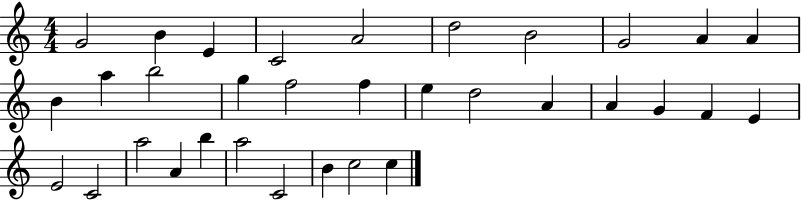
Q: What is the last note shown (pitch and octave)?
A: C5